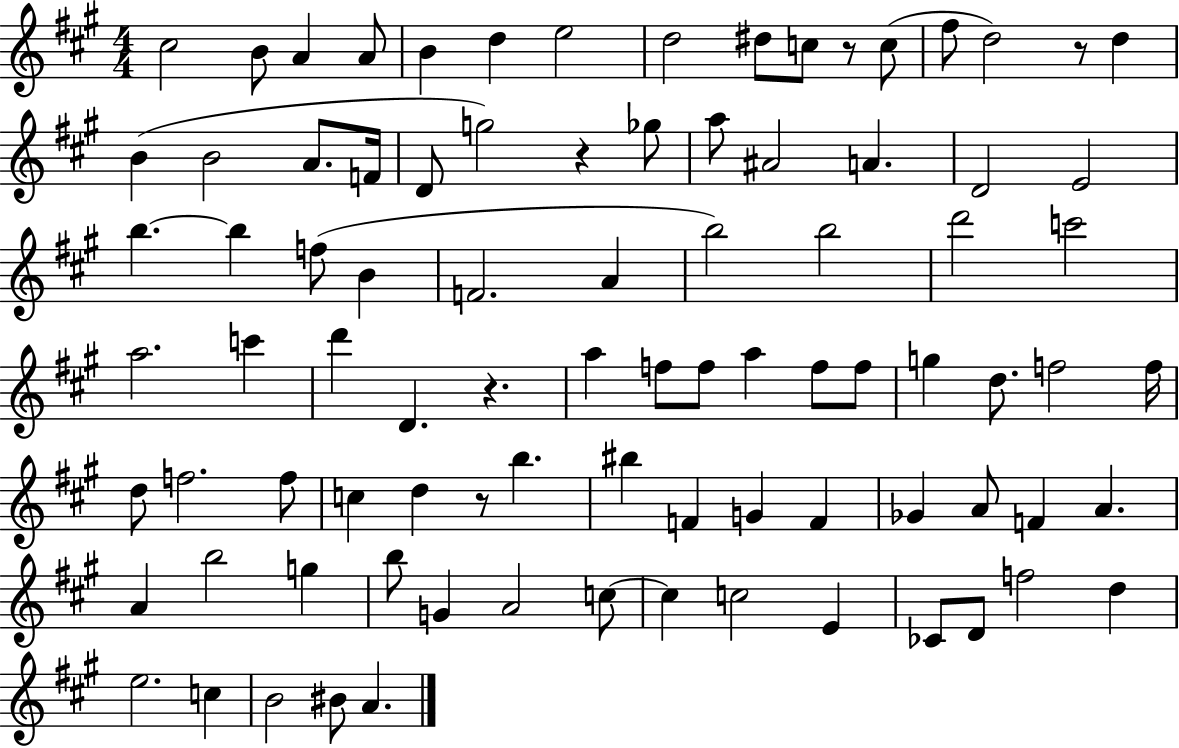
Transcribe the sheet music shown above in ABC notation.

X:1
T:
M:4/4
L:1/8
K:A
c4 B A2 A | B2 d2 e4 | d4 ^d =c z (=c | f d4) z d2 |
(B2 B4 A3/2 =F/2 | D =g4) z2 _g | a ^A4 =A3 | D4 E4 |
b3- b2 (=f B2 | =F6 A2 | b4) b4 | d'4 =c'4 |
a6 =c'2 | d'2 D3 z3 | a2 =f =f a2 =f =f | =g2 d3/2 =f4 =f/2 |
d =f6 =f | =c2 d2 z b3 | ^b2 =F2 =G2 =F2 | _G2 A =F2 A3 |
A2 b4 =g2 | b =G2 A4 =c- | =c2 =c4 E2 | _C D =f4 d2 |
e6 =c2 | B4 ^B A3 |]